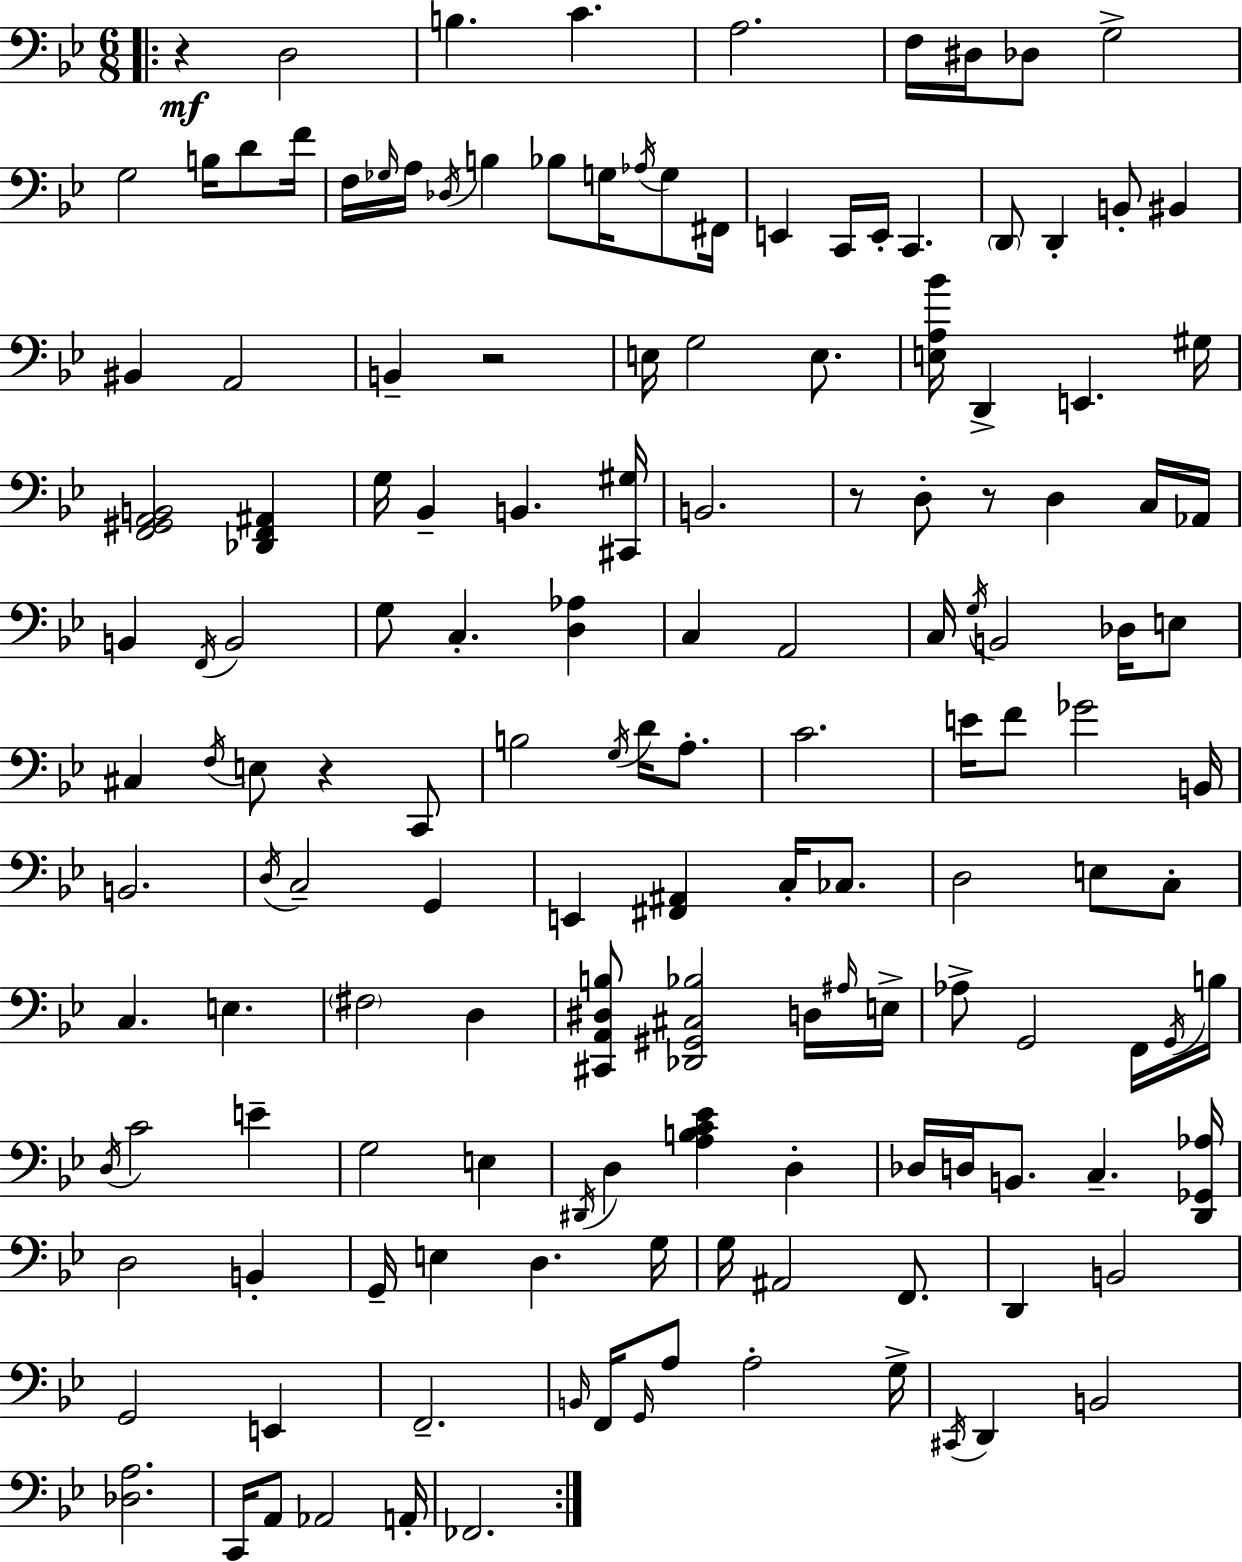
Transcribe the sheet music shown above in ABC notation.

X:1
T:
M:6/8
L:1/8
K:Gm clef=bass
|: !mf!z2 D,4 | =B,3 C3 | A,6 | F,/2 ^D,/2 _D, !accent!G,4 |
G,4 =B,/2 D F/2 | F,/2 {_G,/2} A,/2 {/_D,/2} =B,2 _B, =G,/2 {/_A,/2} =G, ^F,,/2 | =E,,2 C,,/2 .=E,,/2 C,,3 | D,, .D,,2 .=B,, ^B,,2 |
^B,,2 A,,4 | !tenuto!=B,,2 z4 | =E,/2 G,4 =E,3/2 | [=E,A,B]/2 !accent!D,,2 =E,,3 ^G,/2 |
[F,,^G,,A,,=B,,]4 [_D,,F,,^A,,]2 | G,/2 !tenuto!B,,2 =B,,3 [^C,,^G,]/2 | =B,,6 | z .D, z D,2 C,/2 _A,,/2 |
=B,,2 {/F,,/2} =B,,4 | G, .C,3 [D,_A,]2 | C,2 A,,4 | C,/2 {/G,/2} =B,,4 _D,/2 =E, |
^C,2 {/F,/2} =E, z2 =C,, | =B,4 {/G,/2} D/2 .A,3/2 | C6 | =E/2 F _G4 =B,,/2 |
=B,,6 | {/D,/2} !tenuto!C,4 G,,2 | =E,,2 [^F,,^A,,]2 .C,/2 _C,3/2 | D,4 =E, .C, |
C,3 =E,3 | ^F,4 D,2 | [^C,,A,,^D,=B,] [_D,,^G,,^C,_B,]4 =D,/2 {^A,/2} !accent!=E,/2 | !accent!_A, G,,4 F,,/2 {/G,,/2} =B,/2 |
{/D,/2} C4 !tenuto!=E2 | G,4 =E,2 | {/^D,,/2} =D,2 [A,=B,CE]2 .=D,2 | _D,/2 =D,/2 =B,,3/2 !tenuto!C,3 [=D,,_G,,_A,]/2 |
D,4 .=B,,2 | !tenuto!G,,/2 =E,2 D,3 G,/2 | G,/2 ^A,,4 F,,3/2 | D,,2 =B,,4 |
G,,4 =E,,2 | !tenuto!F,,6 | {=B,,/2} F,,/2 {G,,/2} A, .A,4 !accent!G,/2 | {/^C,,/2} D,,2 =B,,4 |
[_D,A,]6 | C,,/2 A,, _A,,4 .=A,,/2 | _F,,6 :|